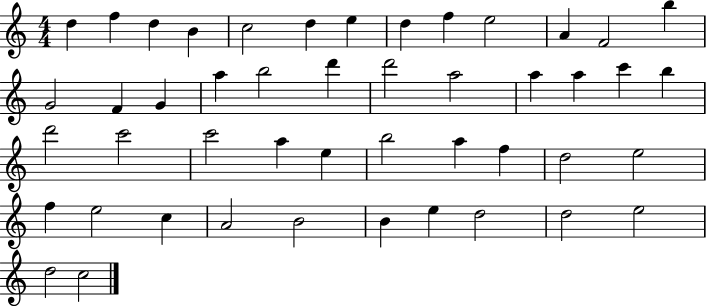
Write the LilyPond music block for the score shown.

{
  \clef treble
  \numericTimeSignature
  \time 4/4
  \key c \major
  d''4 f''4 d''4 b'4 | c''2 d''4 e''4 | d''4 f''4 e''2 | a'4 f'2 b''4 | \break g'2 f'4 g'4 | a''4 b''2 d'''4 | d'''2 a''2 | a''4 a''4 c'''4 b''4 | \break d'''2 c'''2 | c'''2 a''4 e''4 | b''2 a''4 f''4 | d''2 e''2 | \break f''4 e''2 c''4 | a'2 b'2 | b'4 e''4 d''2 | d''2 e''2 | \break d''2 c''2 | \bar "|."
}